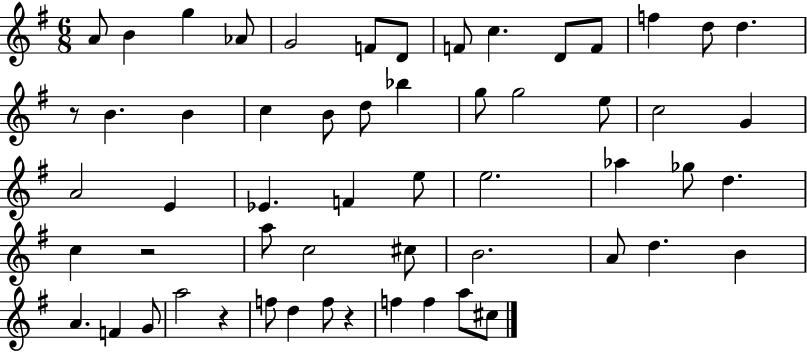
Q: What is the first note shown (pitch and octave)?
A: A4